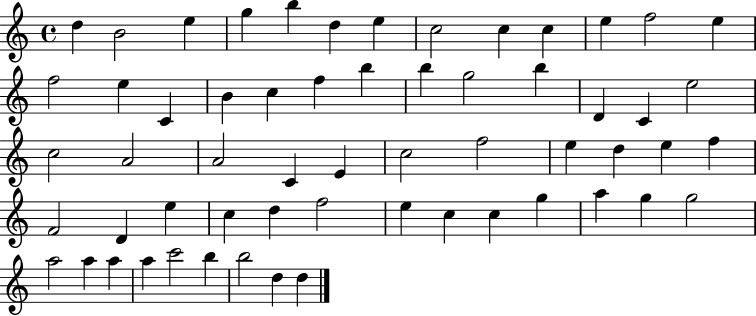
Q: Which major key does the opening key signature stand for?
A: C major